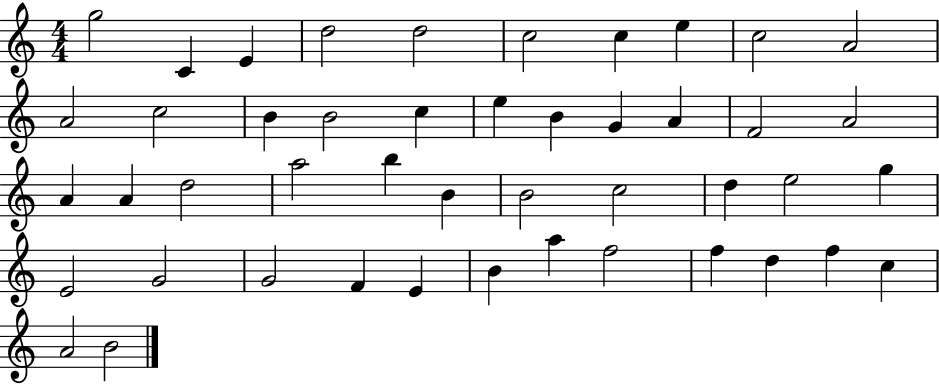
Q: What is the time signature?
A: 4/4